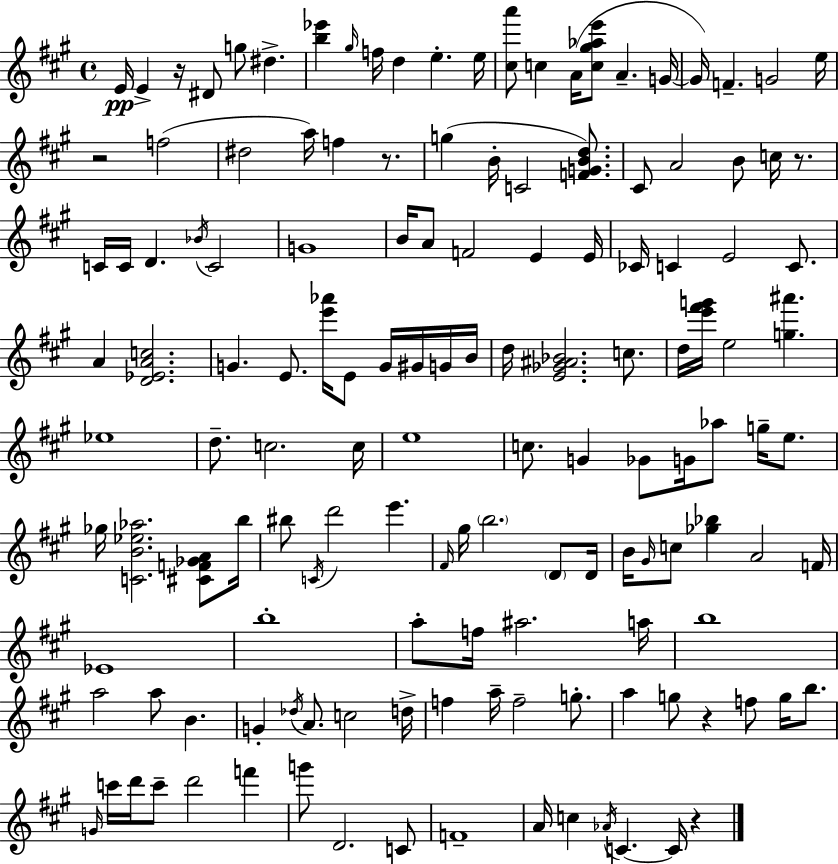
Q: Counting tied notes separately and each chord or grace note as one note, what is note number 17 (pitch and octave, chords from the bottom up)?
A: G4